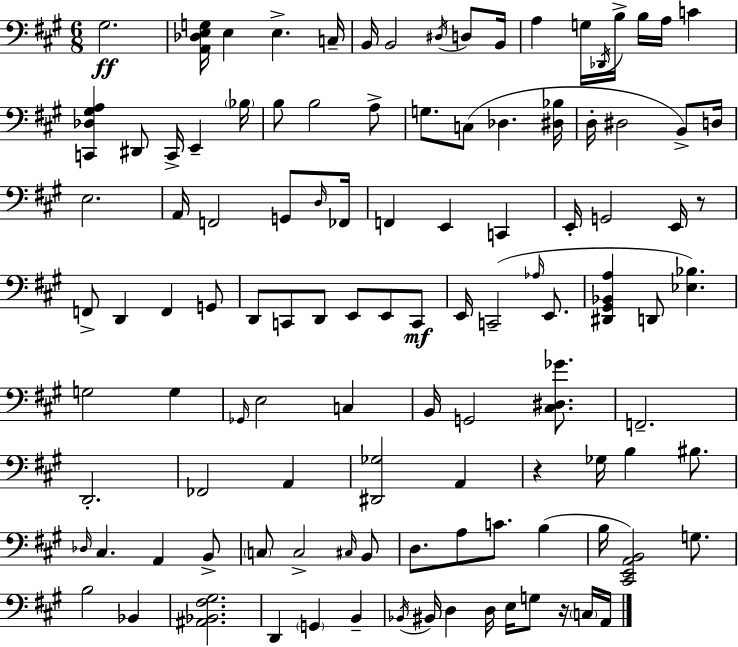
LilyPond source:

{
  \clef bass
  \numericTimeSignature
  \time 6/8
  \key a \major
  gis2.\ff | <a, des e g>16 e4 e4.-> c16-- | b,16 b,2 \acciaccatura { dis16 } d8 b,16 | a4 g16 \acciaccatura { des,16 } b16-> b16 a16 c'4 | \break <c, des gis a>4 dis,8 c,16-> e,4-- \parenthesize bes16 | b8 b2 a8-> | g8. c8( des4. <dis bes>16 | d16-. dis2 b,8->) d16 | \break e2. | a,16 f,2 g,8 \grace { d16 } fes,16 | f,4 e,4 c,4 | e,16-. g,2 e,16 r8 | \break f,8-> d,4 f,4 g,8 | d,8 c,8 d,8 e,8 e,8 c,8\mf | e,16 c,2--( \grace { aes16 } e,8. | <dis, gis, bes, a>4 d,8 <ees bes>4.) | \break g2 g4 | \grace { ges,16 } e2 c4 | b,16 g,2 <cis dis ges'>8. | f,2.-- | \break d,2.-. | fes,2 a,4 | <dis, ges>2 a,4 | r4 ges16 b4 bis8. | \break \grace { des16 } cis4. a,4 b,8-> | \parenthesize c8 c2-> \grace { cis16 } b,8 | d8. a8 c'8. b4( | b16 <cis, e, a, b,>2) g8. | \break b2 bes,4 | <ais, bes, fis gis>2. | d,4 \parenthesize g,4 b,4-- | \acciaccatura { bes,16 } bis,16 d4 d16 e16 g8 r16 \parenthesize c16 a,16 | \break \bar "|."
}